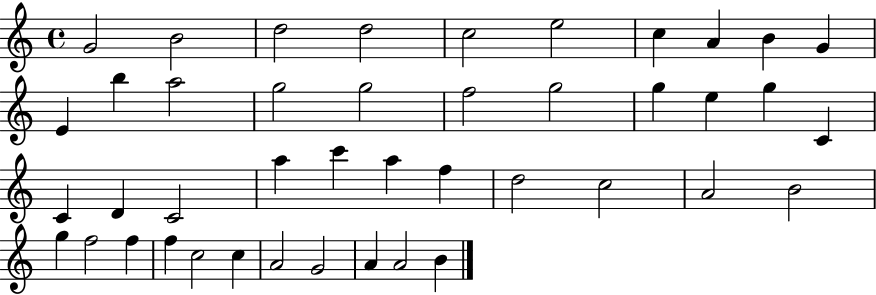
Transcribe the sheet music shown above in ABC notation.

X:1
T:
M:C
L:1/8
K:C
G4 B4 | d4 d4 | c4 e4 | c2 A2 B2 G2 |
E2 b2 a4 | g4 g4 | f4 g4 | g2 e2 g2 C2 |
C2 D2 C4 | a2 c'2 a2 f2 | d4 c4 | A4 B4 |
g2 f4 f2 | f2 c4 c2 | A4 G4 | A2 A4 B2 |]